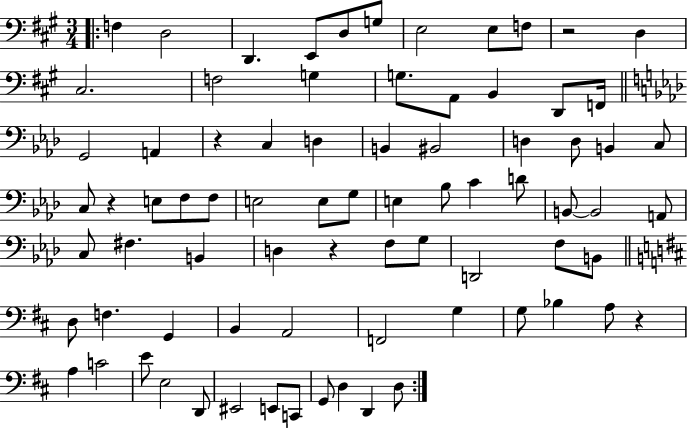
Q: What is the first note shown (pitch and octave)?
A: F3